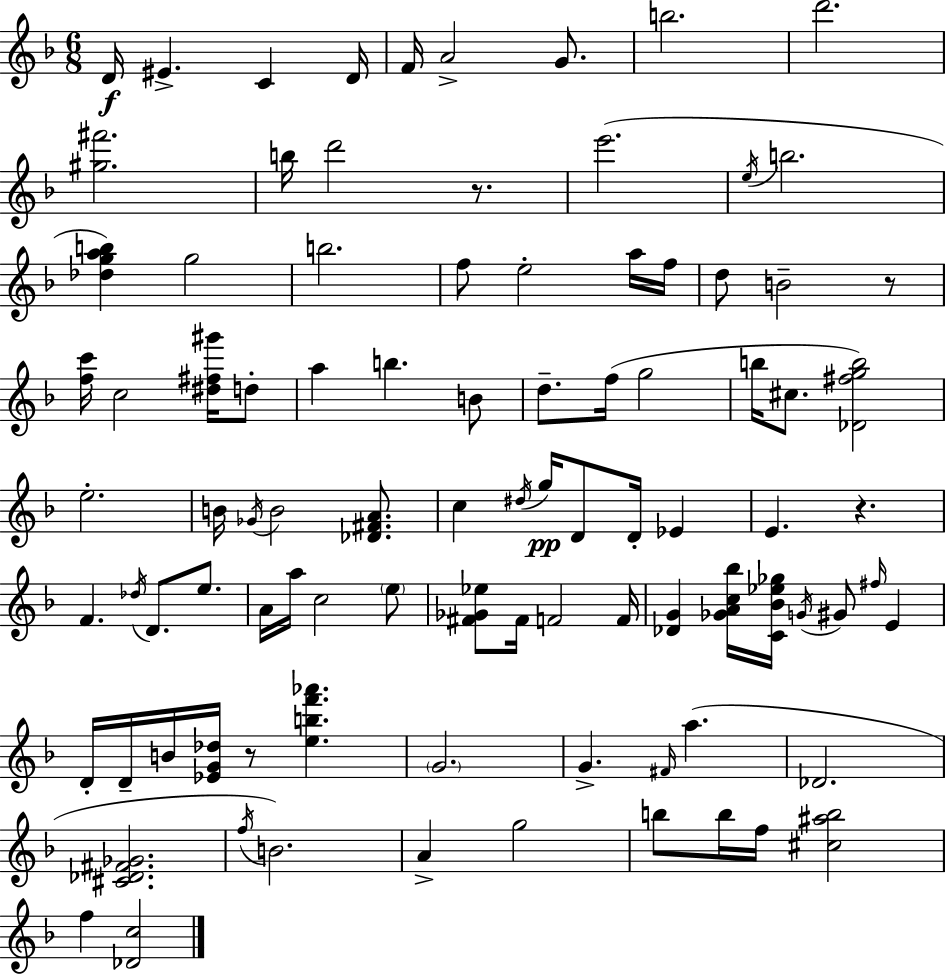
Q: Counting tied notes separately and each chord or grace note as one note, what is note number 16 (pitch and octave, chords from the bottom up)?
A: [Db5,G5,A5,B5]